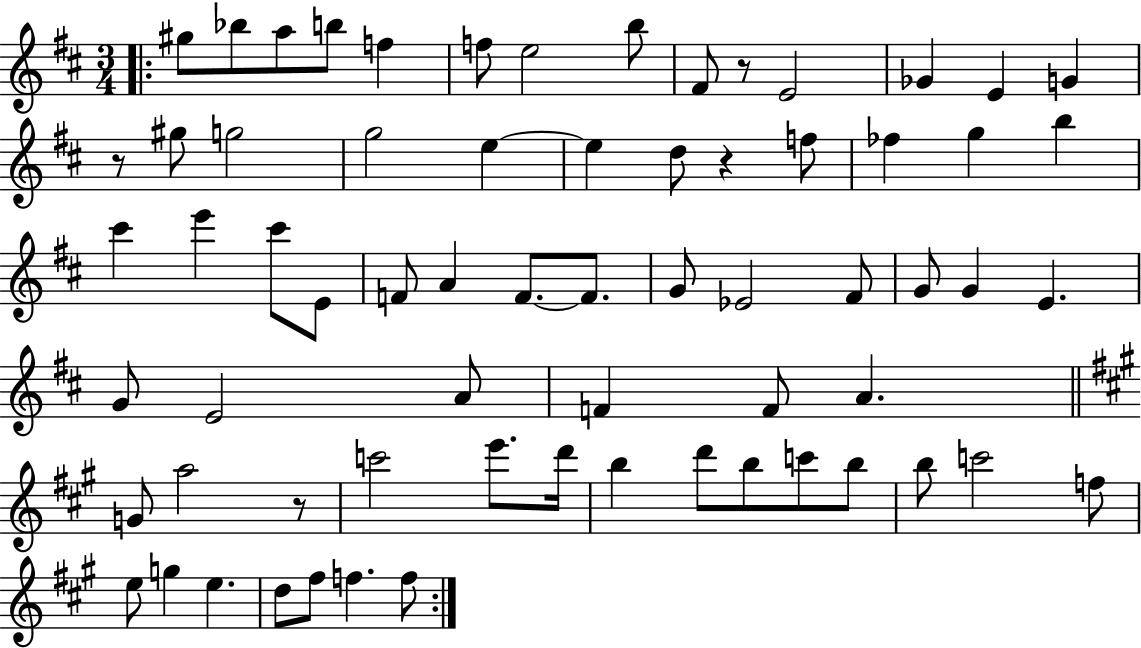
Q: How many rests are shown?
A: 4